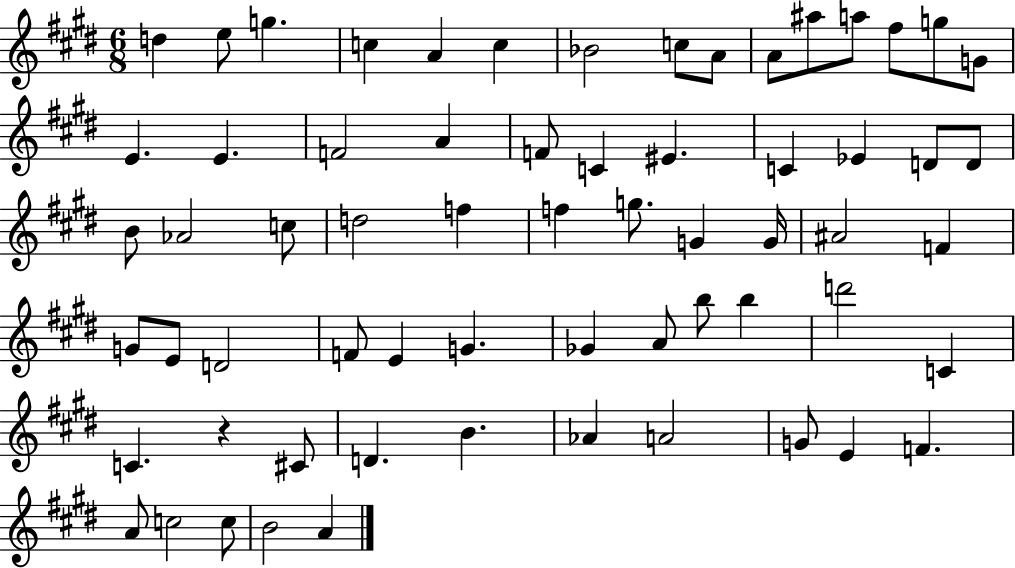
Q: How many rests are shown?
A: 1